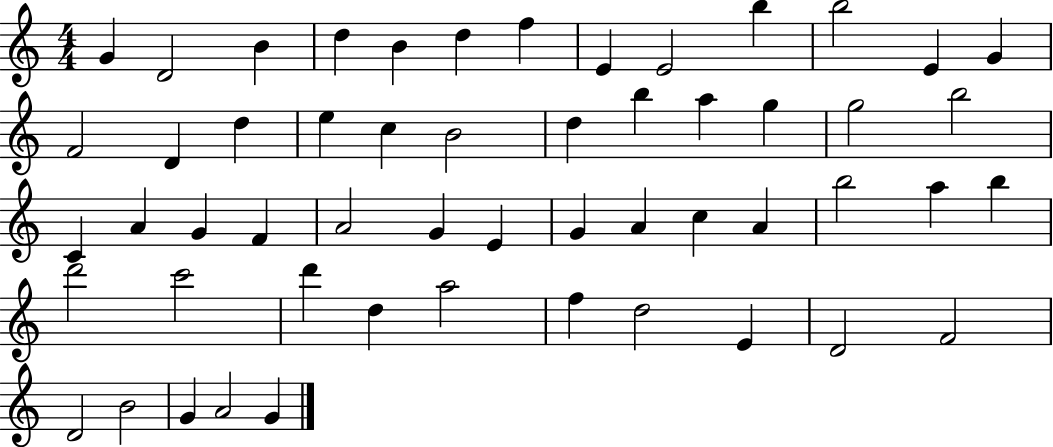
G4/q D4/h B4/q D5/q B4/q D5/q F5/q E4/q E4/h B5/q B5/h E4/q G4/q F4/h D4/q D5/q E5/q C5/q B4/h D5/q B5/q A5/q G5/q G5/h B5/h C4/q A4/q G4/q F4/q A4/h G4/q E4/q G4/q A4/q C5/q A4/q B5/h A5/q B5/q D6/h C6/h D6/q D5/q A5/h F5/q D5/h E4/q D4/h F4/h D4/h B4/h G4/q A4/h G4/q